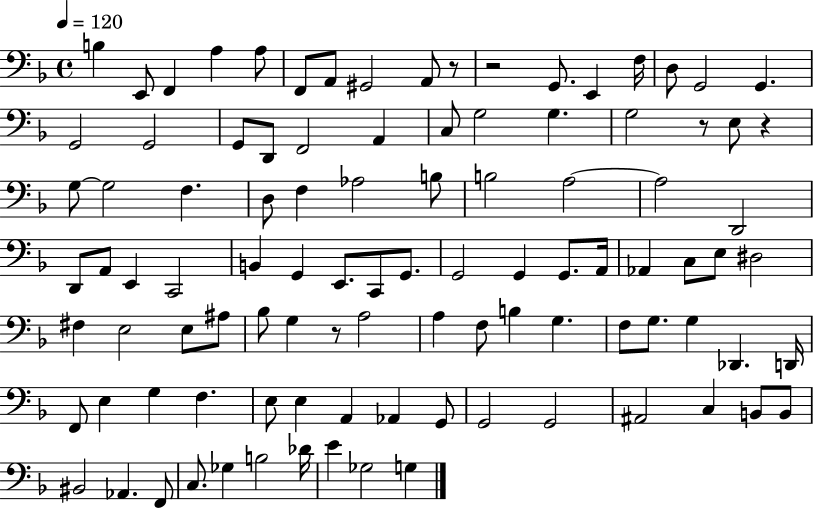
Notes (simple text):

B3/q E2/e F2/q A3/q A3/e F2/e A2/e G#2/h A2/e R/e R/h G2/e. E2/q F3/s D3/e G2/h G2/q. G2/h G2/h G2/e D2/e F2/h A2/q C3/e G3/h G3/q. G3/h R/e E3/e R/q G3/e G3/h F3/q. D3/e F3/q Ab3/h B3/e B3/h A3/h A3/h D2/h D2/e A2/e E2/q C2/h B2/q G2/q E2/e. C2/e G2/e. G2/h G2/q G2/e. A2/s Ab2/q C3/e E3/e D#3/h F#3/q E3/h E3/e A#3/e Bb3/e G3/q R/e A3/h A3/q F3/e B3/q G3/q. F3/e G3/e. G3/q Db2/q. D2/s F2/e E3/q G3/q F3/q. E3/e E3/q A2/q Ab2/q G2/e G2/h G2/h A#2/h C3/q B2/e B2/e B#2/h Ab2/q. F2/e C3/e. Gb3/q B3/h Db4/s E4/q Gb3/h G3/q